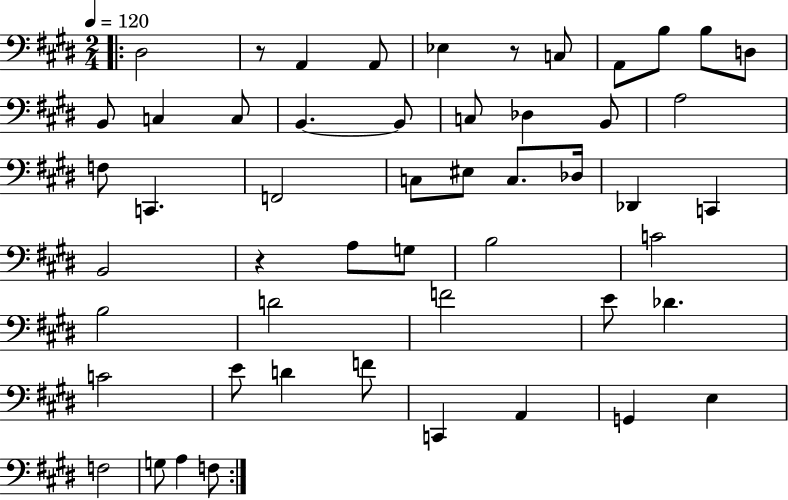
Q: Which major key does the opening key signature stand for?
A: E major